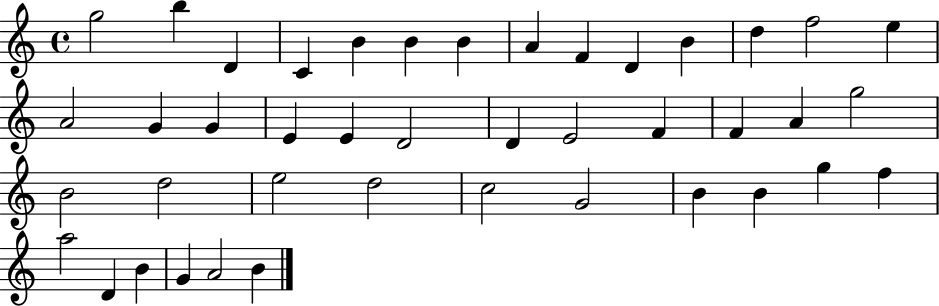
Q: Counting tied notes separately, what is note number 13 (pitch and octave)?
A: F5